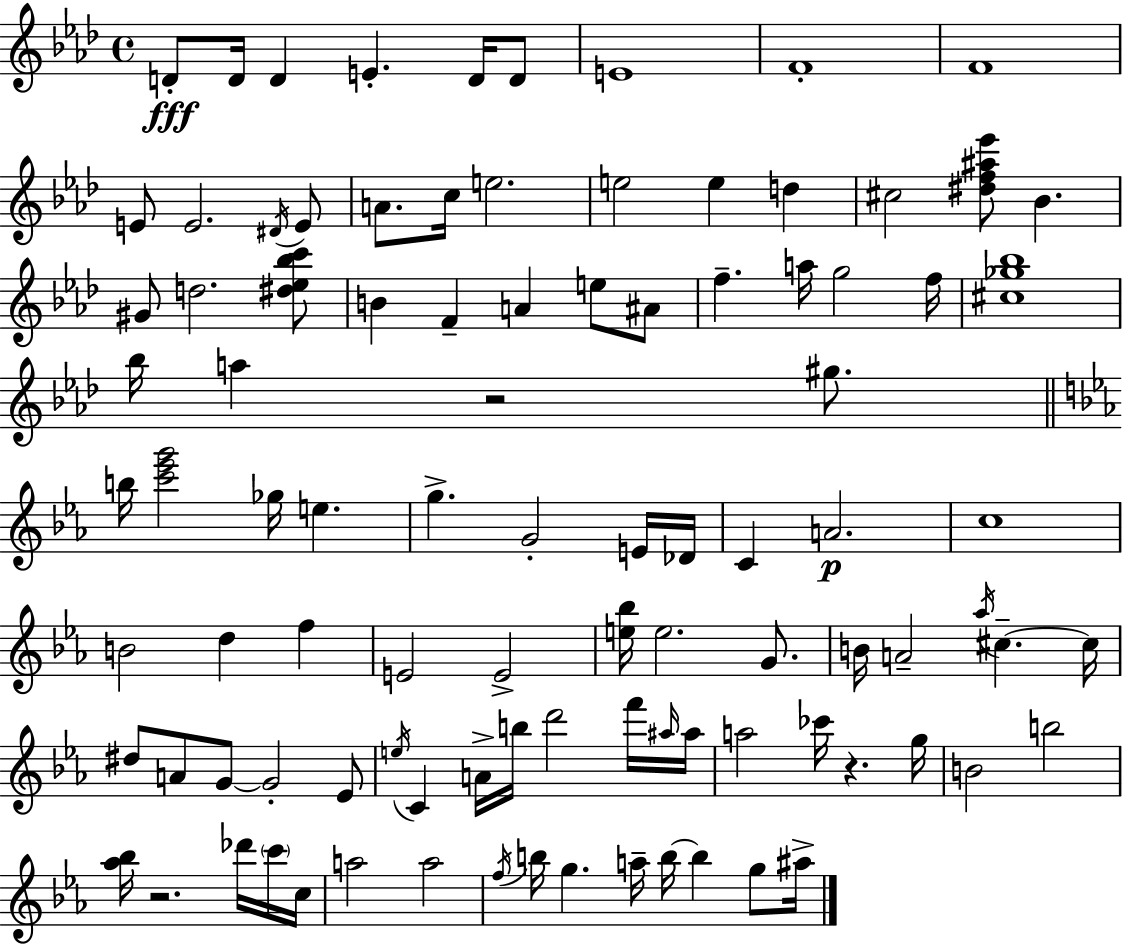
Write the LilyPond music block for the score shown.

{
  \clef treble
  \time 4/4
  \defaultTimeSignature
  \key f \minor
  d'8-.\fff d'16 d'4 e'4.-. d'16 d'8 | e'1 | f'1-. | f'1 | \break e'8 e'2. \acciaccatura { dis'16 } e'8 | a'8. c''16 e''2. | e''2 e''4 d''4 | cis''2 <dis'' f'' ais'' ees'''>8 bes'4. | \break gis'8 d''2. <dis'' ees'' bes'' c'''>8 | b'4 f'4-- a'4 e''8 ais'8 | f''4.-- a''16 g''2 f''16 | <cis'' ges'' bes''>1 | \break bes''16 a''4 r2 gis''8. | \bar "||" \break \key ees \major b''16 <c''' ees''' g'''>2 ges''16 e''4. | g''4.-> g'2-. e'16 des'16 | c'4 a'2.\p | c''1 | \break b'2 d''4 f''4 | e'2 e'2-> | <e'' bes''>16 e''2. g'8. | b'16 a'2-- \acciaccatura { aes''16 } cis''4.--~ cis''16 | \break dis''8 a'8 g'8~ g'2-. ees'8 | \acciaccatura { e''16 } c'4 a'16-> b''16 d'''2 f'''16 \grace { ais''16 } ais''16 | a''2 ces'''16 r4. g''16 | b'2 b''2 | \break <aes'' bes''>16 r2. des'''16 \parenthesize c'''16 c''16 | a''2 a''2 | \acciaccatura { f''16 } b''16 g''4. a''16-- b''16~ b''4 g''8 ais''16-> | \bar "|."
}